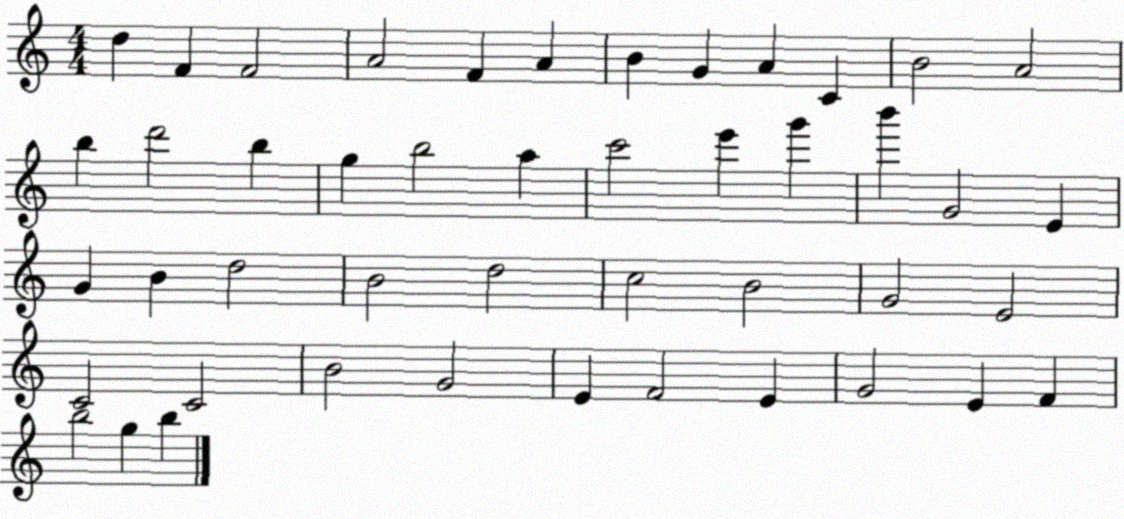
X:1
T:
M:4/4
L:1/8
K:C
d2 F2 F4 | A4 F2 A2 | B2 G2 A2 C2 | B4 A4 |
b2 d'4 b2 | g2 b4 a2 | c'4 e'2 g'2 | b'2 G4 E2 |
G2 B2 d4 | B4 d4 | c4 B4 | G4 E4 |
C4 C4 | B4 G4 | E2 F4 E2 | G4 E2 F2 |
b4 g2 b2 |]